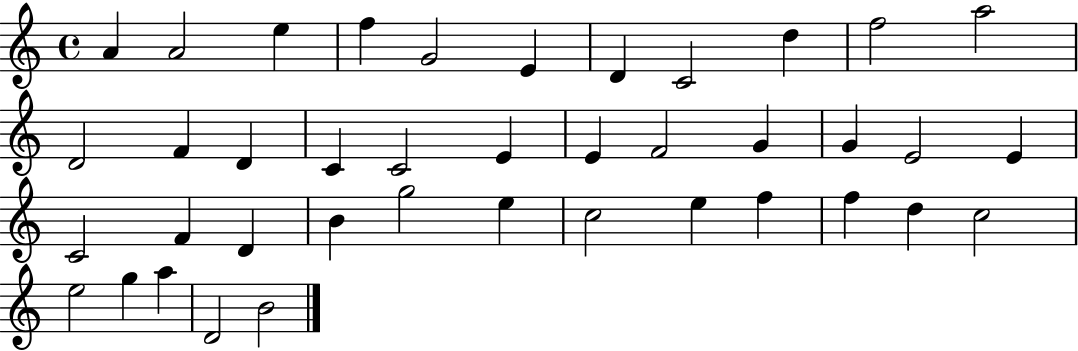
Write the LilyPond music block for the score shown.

{
  \clef treble
  \time 4/4
  \defaultTimeSignature
  \key c \major
  a'4 a'2 e''4 | f''4 g'2 e'4 | d'4 c'2 d''4 | f''2 a''2 | \break d'2 f'4 d'4 | c'4 c'2 e'4 | e'4 f'2 g'4 | g'4 e'2 e'4 | \break c'2 f'4 d'4 | b'4 g''2 e''4 | c''2 e''4 f''4 | f''4 d''4 c''2 | \break e''2 g''4 a''4 | d'2 b'2 | \bar "|."
}